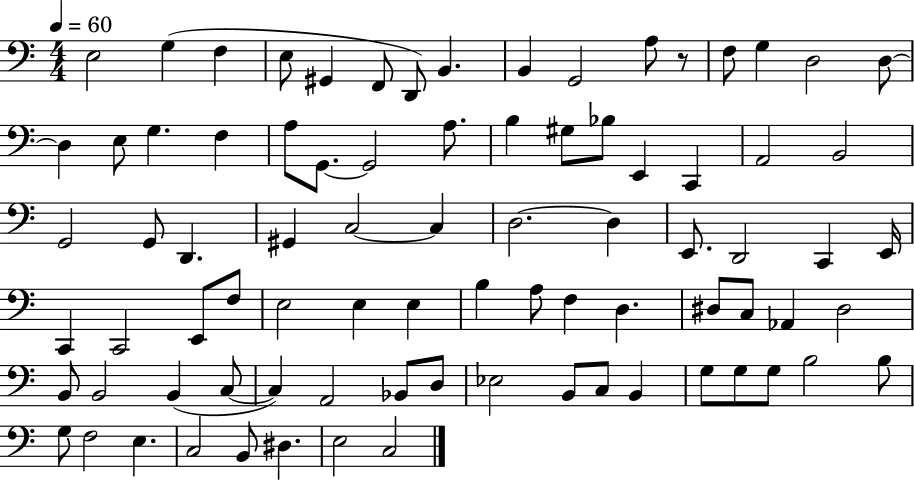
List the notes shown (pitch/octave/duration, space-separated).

E3/h G3/q F3/q E3/e G#2/q F2/e D2/e B2/q. B2/q G2/h A3/e R/e F3/e G3/q D3/h D3/e D3/q E3/e G3/q. F3/q A3/e G2/e. G2/h A3/e. B3/q G#3/e Bb3/e E2/q C2/q A2/h B2/h G2/h G2/e D2/q. G#2/q C3/h C3/q D3/h. D3/q E2/e. D2/h C2/q E2/s C2/q C2/h E2/e F3/e E3/h E3/q E3/q B3/q A3/e F3/q D3/q. D#3/e C3/e Ab2/q D#3/h B2/e B2/h B2/q C3/e C3/q A2/h Bb2/e D3/e Eb3/h B2/e C3/e B2/q G3/e G3/e G3/e B3/h B3/e G3/e F3/h E3/q. C3/h B2/e D#3/q. E3/h C3/h